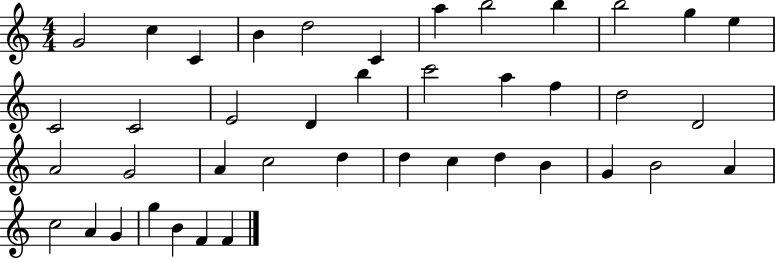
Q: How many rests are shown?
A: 0